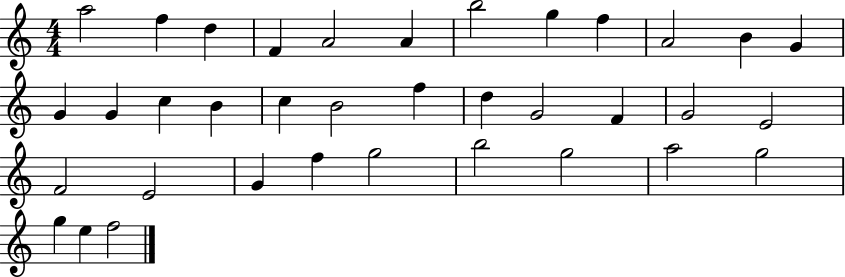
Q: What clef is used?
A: treble